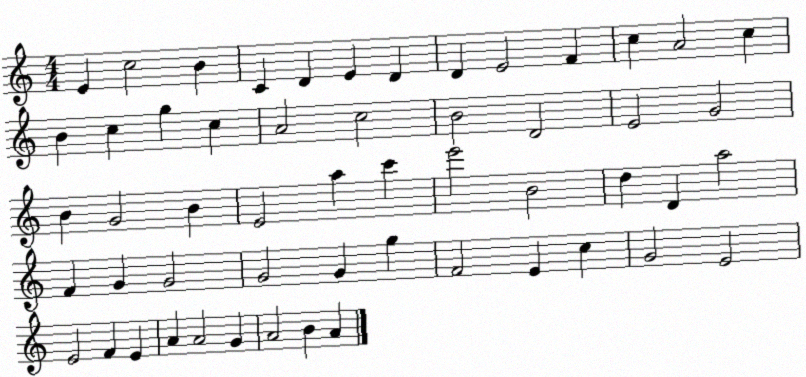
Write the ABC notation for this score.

X:1
T:
M:4/4
L:1/8
K:C
E2 c4 B2 | C2 D2 E2 D2 | D2 E4 F2 | c2 A4 c2 |
B2 c2 g2 c2 | A4 c4 | B4 D4 | E4 G4 |
B2 G4 B2 | E4 a2 c'2 | e'4 B4 | d2 D2 a4 |
F2 G2 G4 | G4 G2 g2 | F4 E2 c2 | G4 E4 |
E4 F2 E2 | A2 A4 G2 | A4 B2 A2 |]